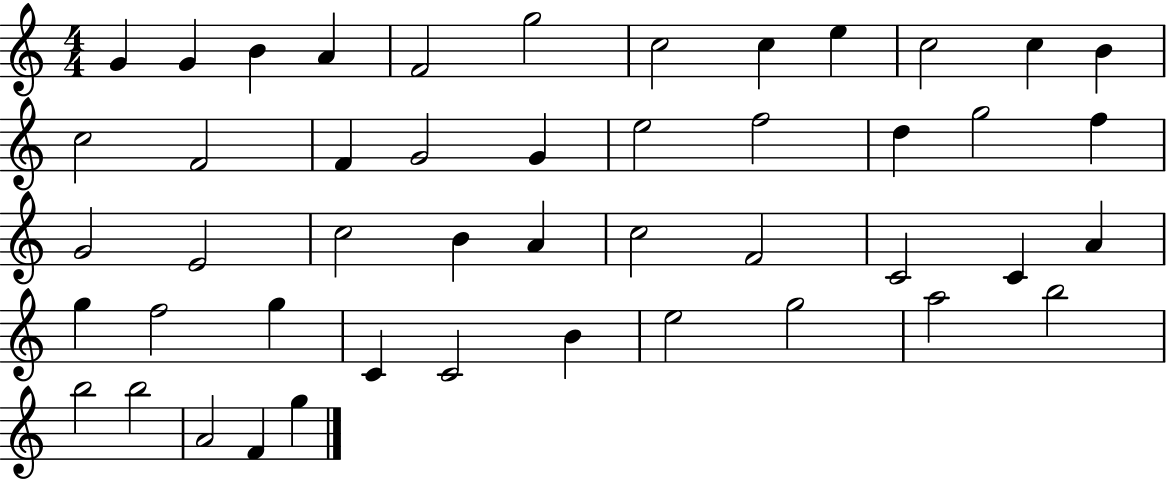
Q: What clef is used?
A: treble